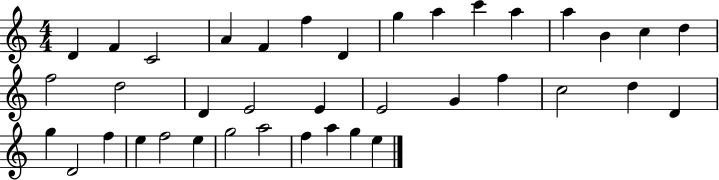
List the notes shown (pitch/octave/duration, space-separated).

D4/q F4/q C4/h A4/q F4/q F5/q D4/q G5/q A5/q C6/q A5/q A5/q B4/q C5/q D5/q F5/h D5/h D4/q E4/h E4/q E4/h G4/q F5/q C5/h D5/q D4/q G5/q D4/h F5/q E5/q F5/h E5/q G5/h A5/h F5/q A5/q G5/q E5/q